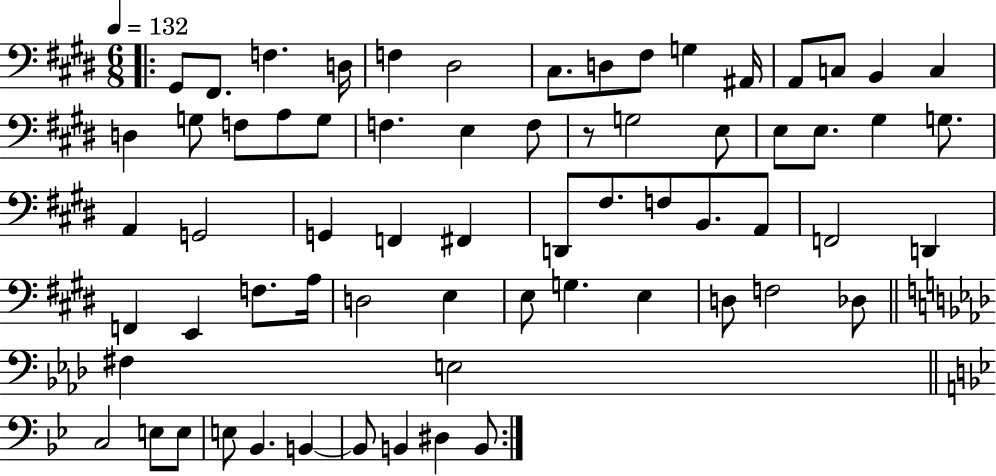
{
  \clef bass
  \numericTimeSignature
  \time 6/8
  \key e \major
  \tempo 4 = 132
  \repeat volta 2 { \bar ".|:" gis,8 fis,8. f4. d16 | f4 dis2 | cis8. d8 fis8 g4 ais,16 | a,8 c8 b,4 c4 | \break d4 g8 f8 a8 g8 | f4. e4 f8 | r8 g2 e8 | e8 e8. gis4 g8. | \break a,4 g,2 | g,4 f,4 fis,4 | d,8 fis8. f8 b,8. a,8 | f,2 d,4 | \break f,4 e,4 f8. a16 | d2 e4 | e8 g4. e4 | d8 f2 des8 | \break \bar "||" \break \key aes \major fis4 e2 | \bar "||" \break \key bes \major c2 e8 e8 | e8 bes,4. b,4~ | b,8 b,4 dis4 b,8 | }
}